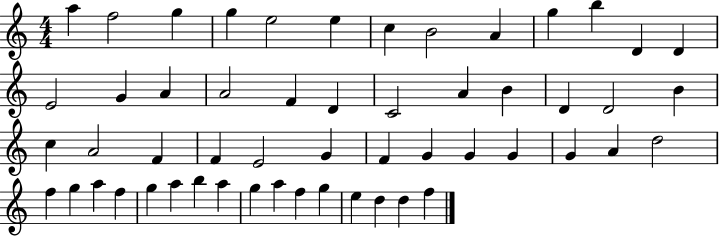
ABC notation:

X:1
T:
M:4/4
L:1/8
K:C
a2 f4 g2 | g2 e4 e2 | c2 B4 A2 | g2 b2 D2 D2 |
E4 G2 A2 | A4 F2 D2 | C4 A2 B2 | D2 D4 B2 |
c2 A4 F2 | F2 E4 G2 | F2 G2 G2 G2 | G2 A2 d4 |
f2 g2 a2 f2 | g2 a2 b2 a2 | g2 a2 f2 g2 | e2 d2 d2 f2 |]